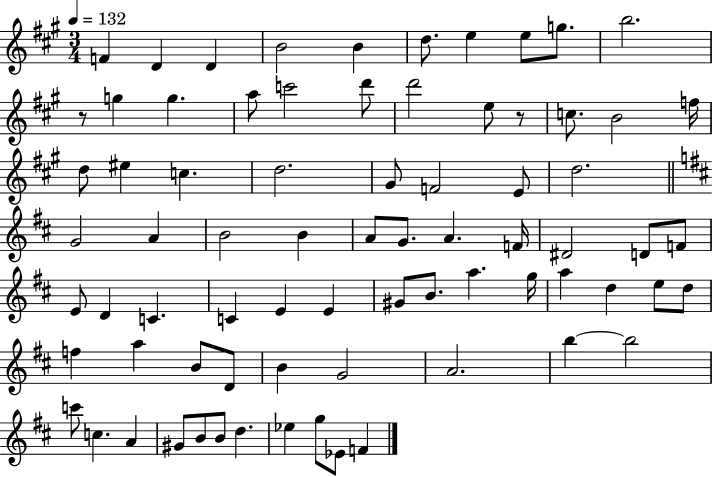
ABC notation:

X:1
T:
M:3/4
L:1/8
Q:1/4=132
K:A
=F2 D2 D2 | B4 B2 | d3/2 e2 e =g3/2 | b6 |
z =g2 =g3 | a =c'4 d' | d'4 e z | =c3/2 B4 =f/2 |
d ^e2 =c3 | d6 | G =F4 E | d6 ||
K:Bm
G4 A2 | B4 B2 | A G3/2 A3 =F/2 | ^D4 =D =F |
E D2 =C3 | =C2 E2 E2 | ^G B3/2 a3 =g/2 | a2 d2 e d |
=f2 a2 B D | B2 G4 | A6 | b2- b4 |
=c' =c3 A2 | ^G B B d3 | _e2 g _E =F2 |]